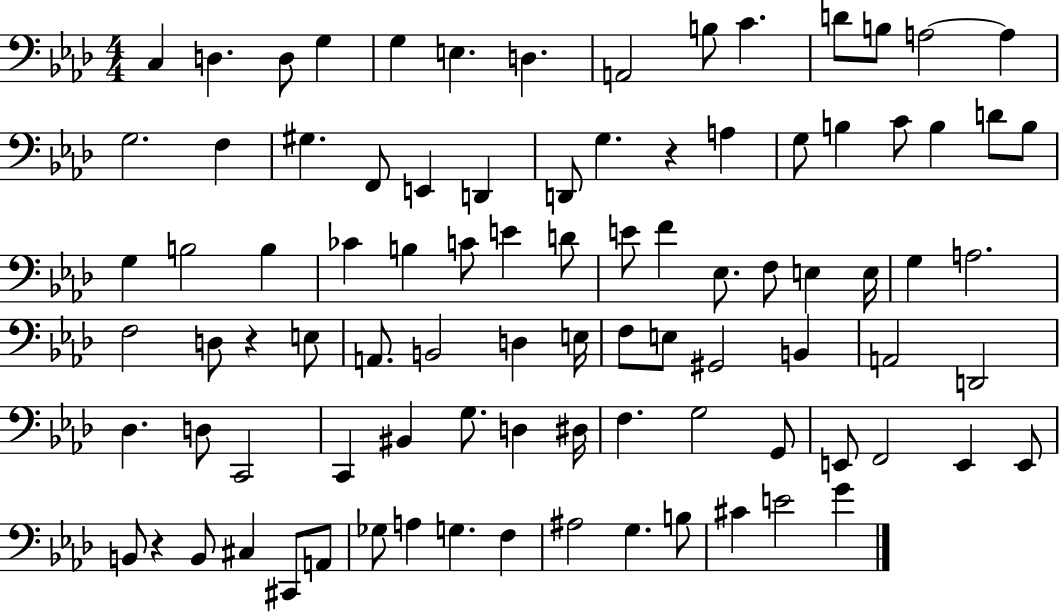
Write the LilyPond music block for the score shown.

{
  \clef bass
  \numericTimeSignature
  \time 4/4
  \key aes \major
  c4 d4. d8 g4 | g4 e4. d4. | a,2 b8 c'4. | d'8 b8 a2~ a4 | \break g2. f4 | gis4. f,8 e,4 d,4 | d,8 g4. r4 a4 | g8 b4 c'8 b4 d'8 b8 | \break g4 b2 b4 | ces'4 b4 c'8 e'4 d'8 | e'8 f'4 ees8. f8 e4 e16 | g4 a2. | \break f2 d8 r4 e8 | a,8. b,2 d4 e16 | f8 e8 gis,2 b,4 | a,2 d,2 | \break des4. d8 c,2 | c,4 bis,4 g8. d4 dis16 | f4. g2 g,8 | e,8 f,2 e,4 e,8 | \break b,8 r4 b,8 cis4 cis,8 a,8 | ges8 a4 g4. f4 | ais2 g4. b8 | cis'4 e'2 g'4 | \break \bar "|."
}